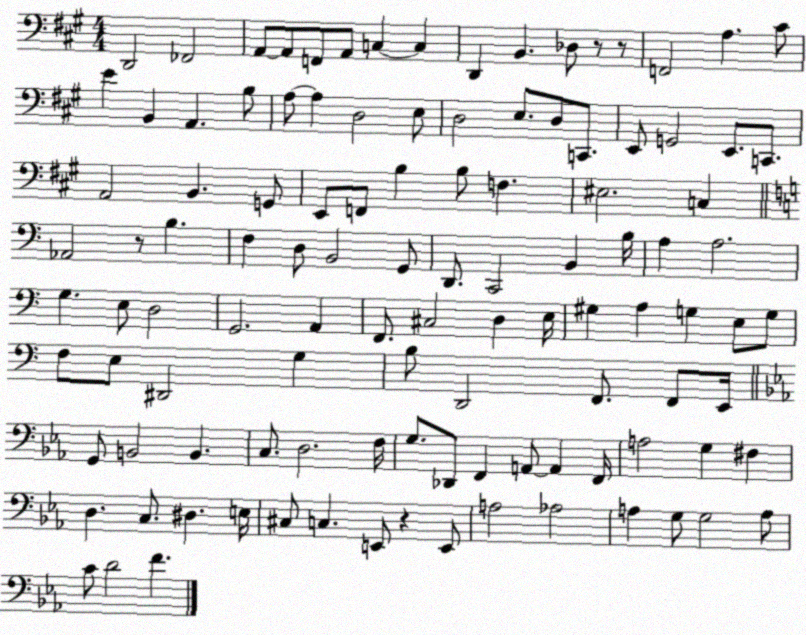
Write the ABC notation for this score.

X:1
T:
M:4/4
L:1/8
K:A clef=bass
D,,4 _F,,4 | A,,- A,, =F,, A,, =C,2- =C,2 | D,,2 B,,3 _D, z z | =F,,4 A,3 C |
E2 B,,2 A,,3 B, | A,- A,2 D,4 E, | D,4 E,3/2 D, =C,,3/2 | E,, =G,,4 E,,3/2 =C,,3/2 |
A,,4 B,,3 =G,, | E,, =F,, B,2 B, =F,3 | ^E,6 =C,2 ||
K:C clef=bass
_A,,4 z B,3 | F,2 D, B,,4 G,, | D,,3/2 C,,4 B,,2 B,/2 | A,2 A,6 |
G,3 E, D,4 | G,,6 A,,2 | F,,3/2 ^C,4 D,2 E,/2 | ^G,2 A,2 =G,2 E, =G, |
F, E, ^D,,4 G,2 | B, D,,4 F,,3/2 F,, E,,/2 ||
K:Eb clef=bass
G,, =B,,4 =B,,3 | C,3/2 D,6 F,/2 | G,3/2 _D,, F,,2 =A,,- =A,,2 F,,/2 | =A,4 G,2 ^F,2 |
D,3 C,3/2 ^D,3 =E,/2 | ^C, =C,3 =E,, z2 =E,, | =A,4 _A,4 | =A,2 G, G,4 =A, |
C D4 F3 |]